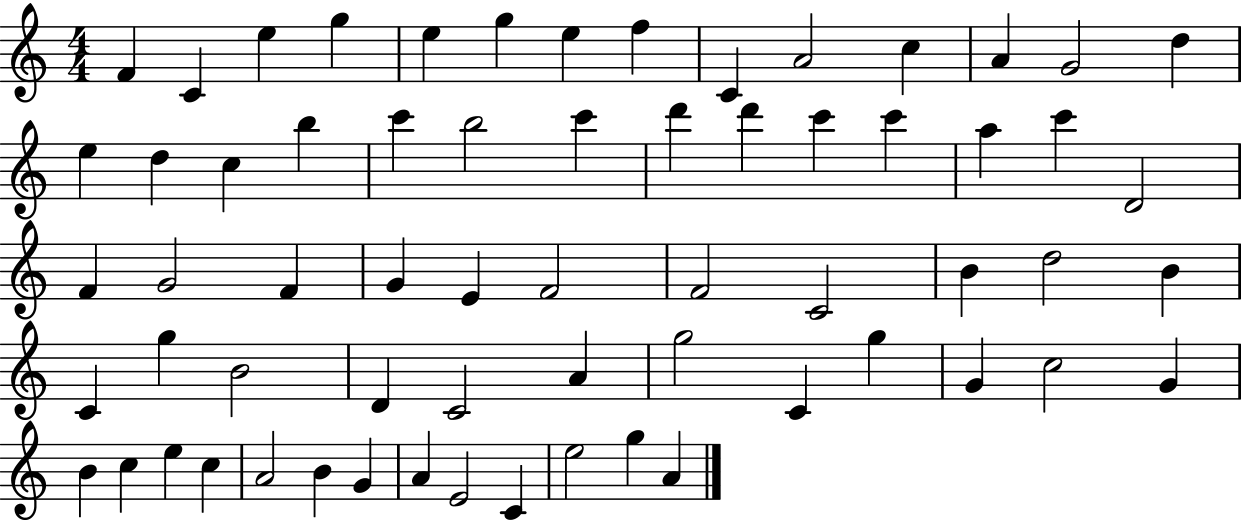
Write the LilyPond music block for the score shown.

{
  \clef treble
  \numericTimeSignature
  \time 4/4
  \key c \major
  f'4 c'4 e''4 g''4 | e''4 g''4 e''4 f''4 | c'4 a'2 c''4 | a'4 g'2 d''4 | \break e''4 d''4 c''4 b''4 | c'''4 b''2 c'''4 | d'''4 d'''4 c'''4 c'''4 | a''4 c'''4 d'2 | \break f'4 g'2 f'4 | g'4 e'4 f'2 | f'2 c'2 | b'4 d''2 b'4 | \break c'4 g''4 b'2 | d'4 c'2 a'4 | g''2 c'4 g''4 | g'4 c''2 g'4 | \break b'4 c''4 e''4 c''4 | a'2 b'4 g'4 | a'4 e'2 c'4 | e''2 g''4 a'4 | \break \bar "|."
}